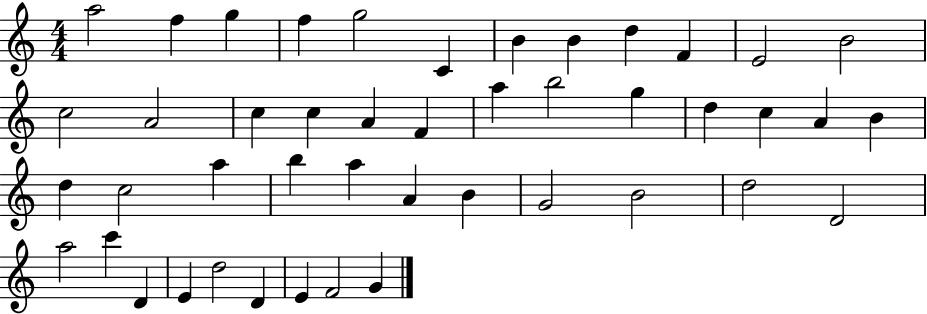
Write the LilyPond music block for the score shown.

{
  \clef treble
  \numericTimeSignature
  \time 4/4
  \key c \major
  a''2 f''4 g''4 | f''4 g''2 c'4 | b'4 b'4 d''4 f'4 | e'2 b'2 | \break c''2 a'2 | c''4 c''4 a'4 f'4 | a''4 b''2 g''4 | d''4 c''4 a'4 b'4 | \break d''4 c''2 a''4 | b''4 a''4 a'4 b'4 | g'2 b'2 | d''2 d'2 | \break a''2 c'''4 d'4 | e'4 d''2 d'4 | e'4 f'2 g'4 | \bar "|."
}